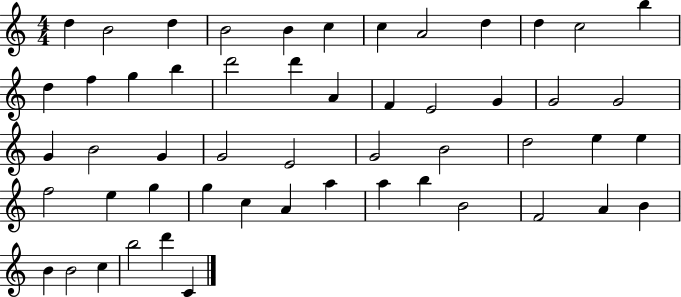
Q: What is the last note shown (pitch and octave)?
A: C4